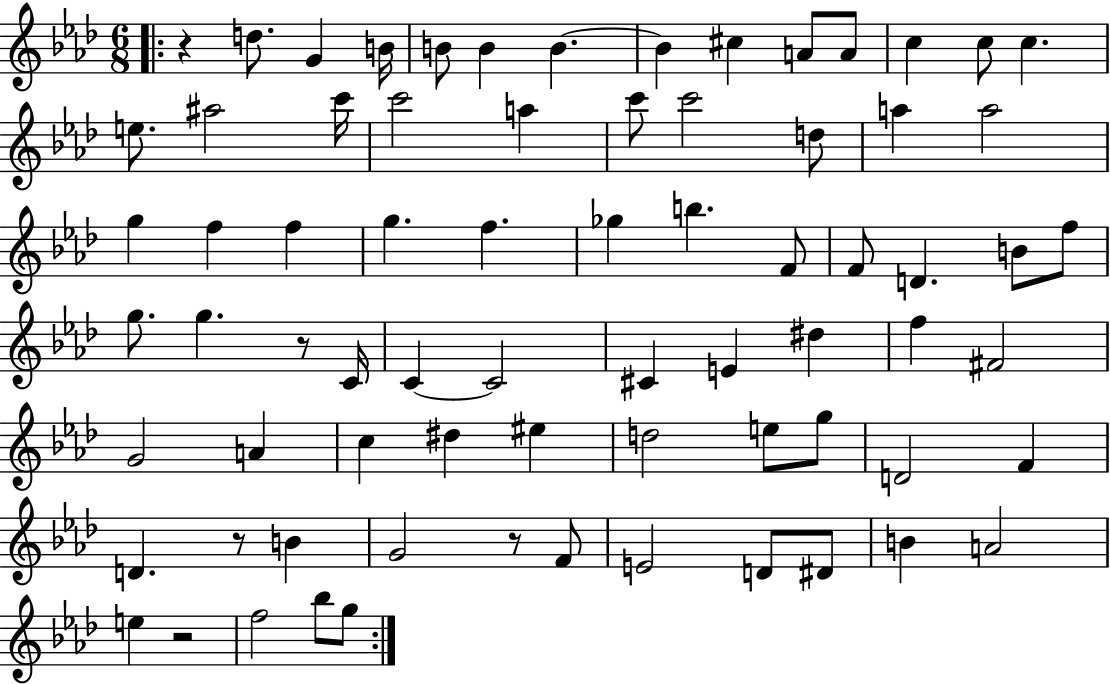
R/q D5/e. G4/q B4/s B4/e B4/q B4/q. B4/q C#5/q A4/e A4/e C5/q C5/e C5/q. E5/e. A#5/h C6/s C6/h A5/q C6/e C6/h D5/e A5/q A5/h G5/q F5/q F5/q G5/q. F5/q. Gb5/q B5/q. F4/e F4/e D4/q. B4/e F5/e G5/e. G5/q. R/e C4/s C4/q C4/h C#4/q E4/q D#5/q F5/q F#4/h G4/h A4/q C5/q D#5/q E#5/q D5/h E5/e G5/e D4/h F4/q D4/q. R/e B4/q G4/h R/e F4/e E4/h D4/e D#4/e B4/q A4/h E5/q R/h F5/h Bb5/e G5/e